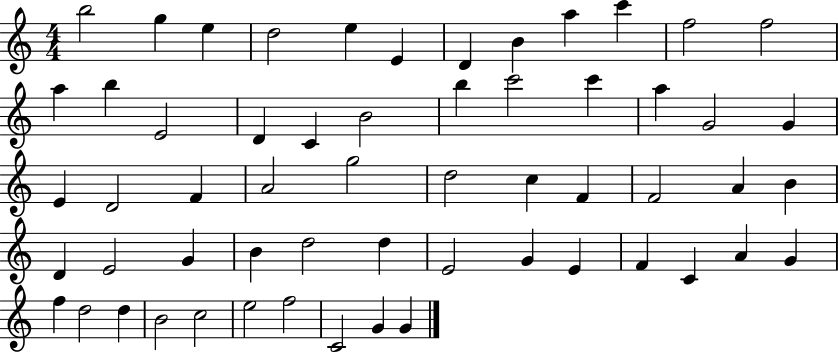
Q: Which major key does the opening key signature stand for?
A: C major